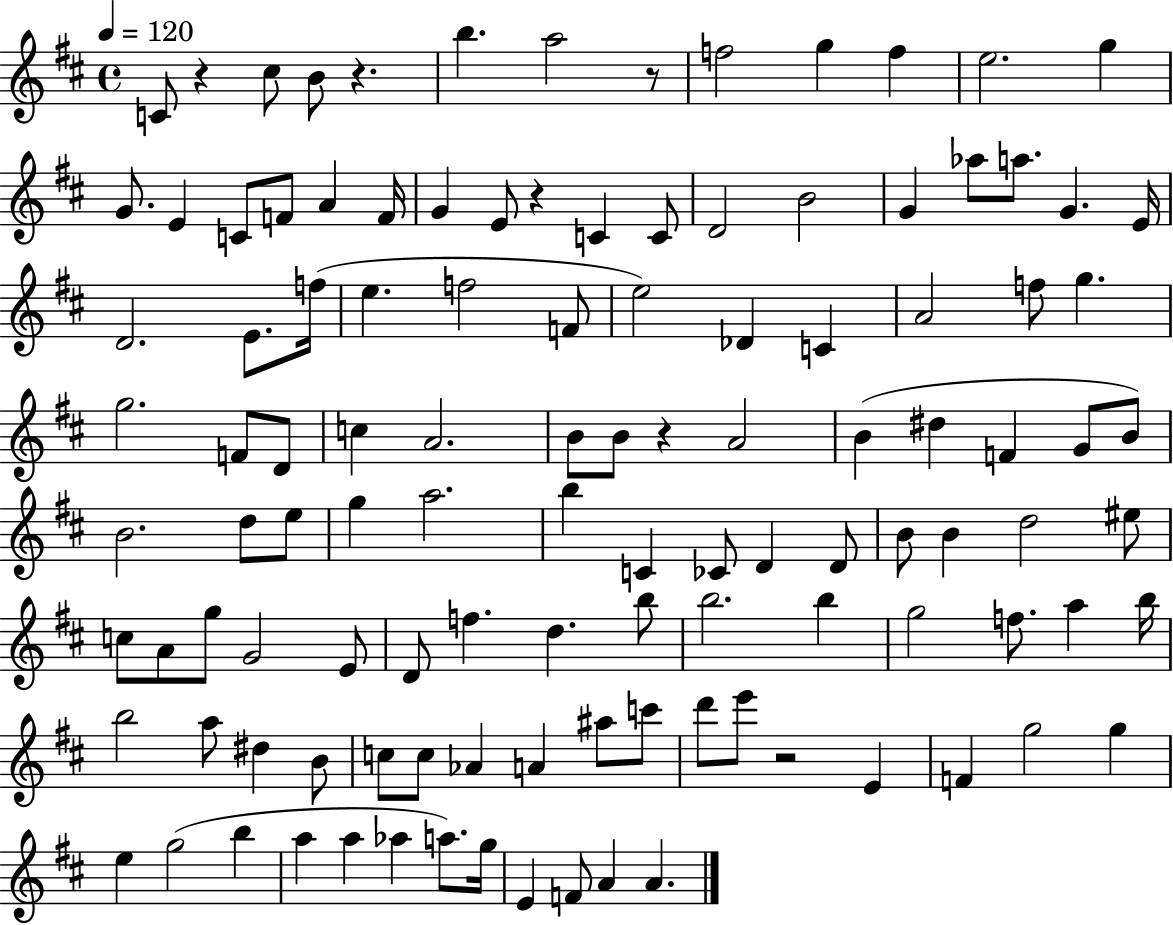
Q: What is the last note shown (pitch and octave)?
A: A4